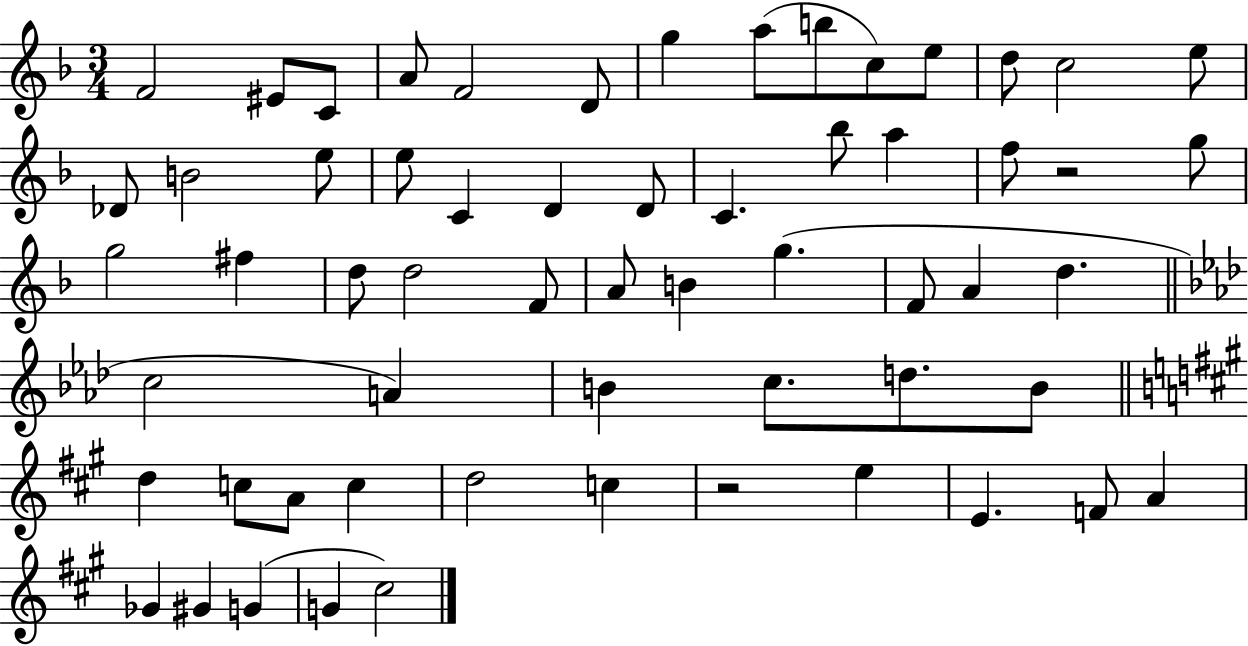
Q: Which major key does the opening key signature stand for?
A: F major